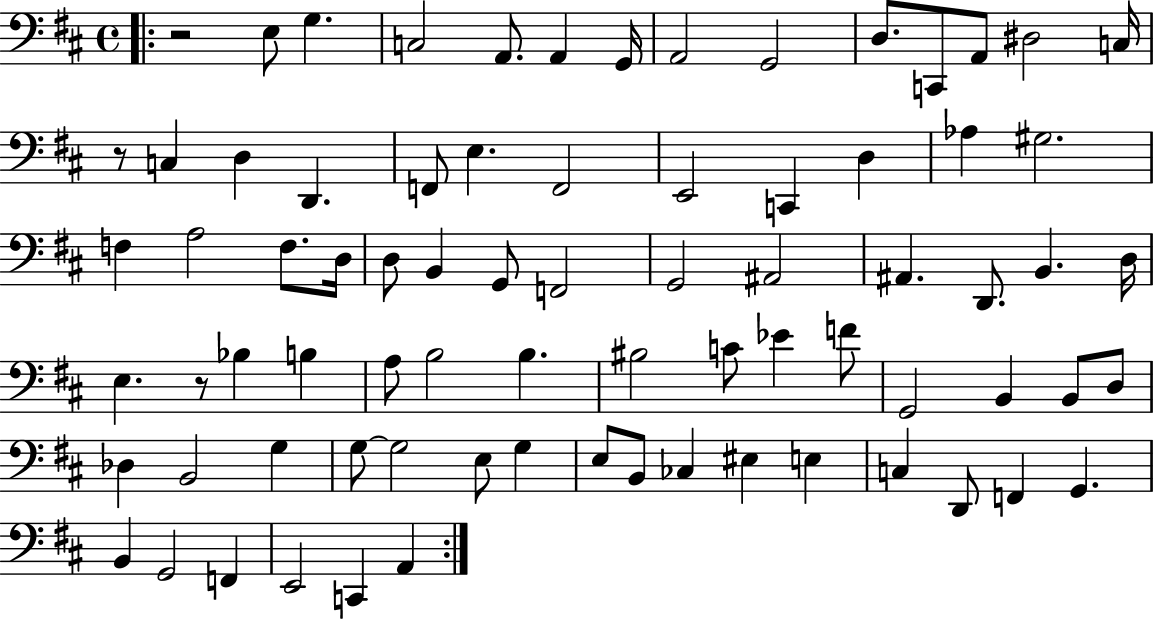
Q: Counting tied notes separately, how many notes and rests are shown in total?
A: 77